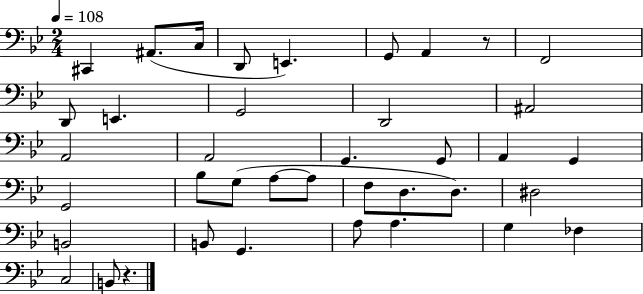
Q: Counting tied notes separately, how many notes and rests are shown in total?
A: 39